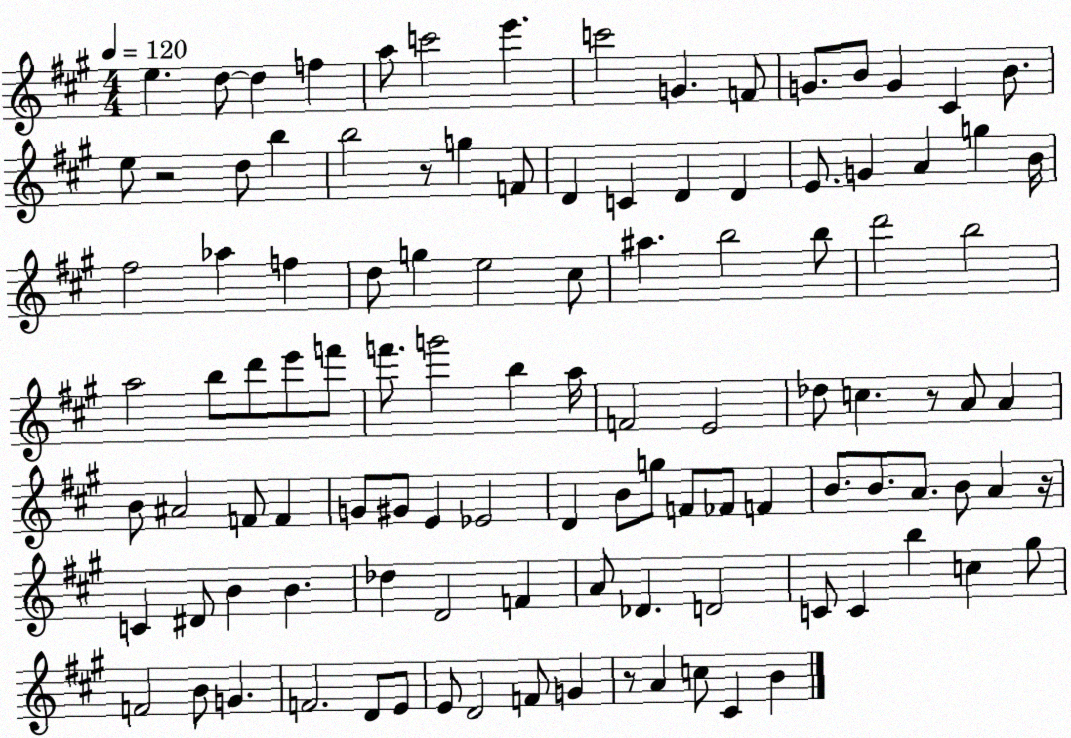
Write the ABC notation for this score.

X:1
T:
M:4/4
L:1/8
Q:1/4=120
K:A
e3 d- d2 =f2 | a =c'4 e'3 | =c'4 =G3 =F | =G3/2 B =G2 C2 B3/2 |
e z4 d b2 | b4 z =g2 =F | D2 =C2 D2 D2 | E3/2 =G2 A2 =g2 B/2 |
f4 _a2 =f2 | d =g2 e4 c | ^a3 b4 b | d'4 b4 |
a4 b d' e' =f' | =f'3/2 =g'4 b2 a/2 | =F4 E4 | _d =c3 z A A2 |
B ^A4 =F =F2 | =G ^G E2 _E4 | D2 B =g =F _F =F2 | B3/2 B3/2 A3/2 B A2 z/2 |
=C2 ^D B2 B3 | _d2 =D4 =F2 | A _D3 =D4 | =C =C2 b2 =c2 g |
=F4 B =G3 | =F6 D E | E D4 =F =G2 | z A2 =c ^C2 B2 |]